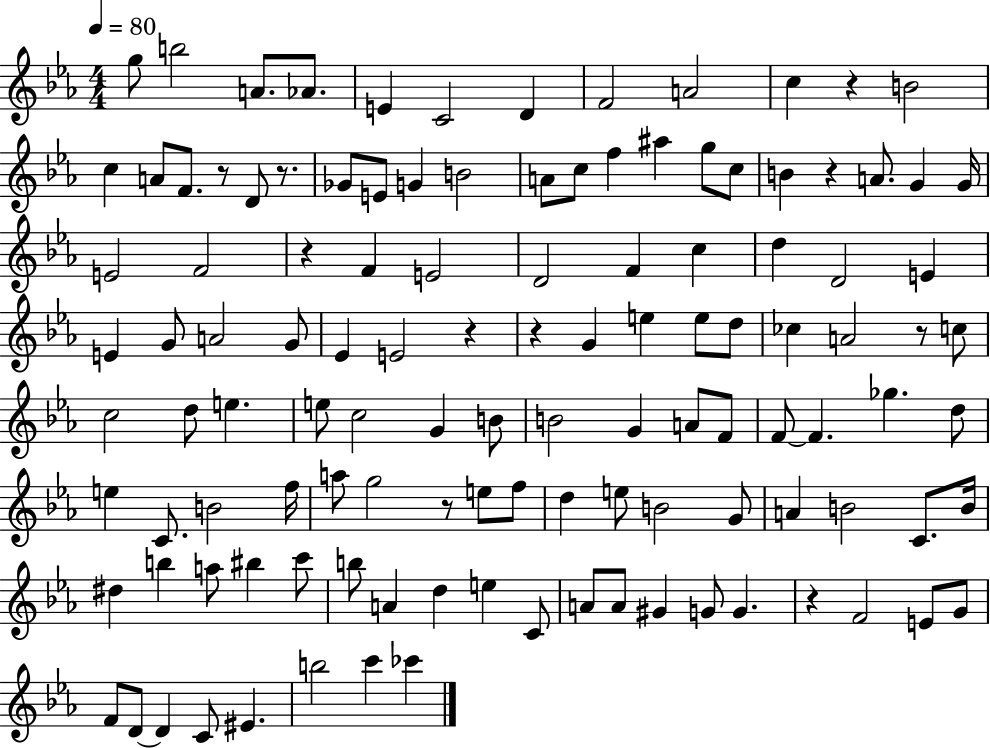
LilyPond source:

{
  \clef treble
  \numericTimeSignature
  \time 4/4
  \key ees \major
  \tempo 4 = 80
  g''8 b''2 a'8. aes'8. | e'4 c'2 d'4 | f'2 a'2 | c''4 r4 b'2 | \break c''4 a'8 f'8. r8 d'8 r8. | ges'8 e'8 g'4 b'2 | a'8 c''8 f''4 ais''4 g''8 c''8 | b'4 r4 a'8. g'4 g'16 | \break e'2 f'2 | r4 f'4 e'2 | d'2 f'4 c''4 | d''4 d'2 e'4 | \break e'4 g'8 a'2 g'8 | ees'4 e'2 r4 | r4 g'4 e''4 e''8 d''8 | ces''4 a'2 r8 c''8 | \break c''2 d''8 e''4. | e''8 c''2 g'4 b'8 | b'2 g'4 a'8 f'8 | f'8~ f'4. ges''4. d''8 | \break e''4 c'8. b'2 f''16 | a''8 g''2 r8 e''8 f''8 | d''4 e''8 b'2 g'8 | a'4 b'2 c'8. b'16 | \break dis''4 b''4 a''8 bis''4 c'''8 | b''8 a'4 d''4 e''4 c'8 | a'8 a'8 gis'4 g'8 g'4. | r4 f'2 e'8 g'8 | \break f'8 d'8~ d'4 c'8 eis'4. | b''2 c'''4 ces'''4 | \bar "|."
}